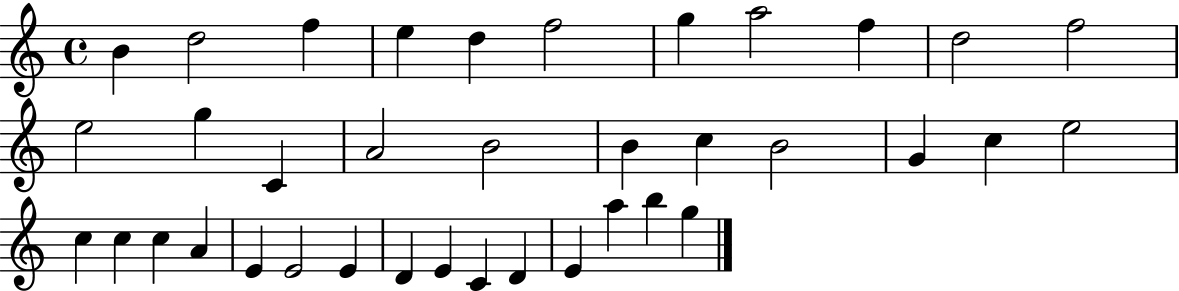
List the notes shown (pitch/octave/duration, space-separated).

B4/q D5/h F5/q E5/q D5/q F5/h G5/q A5/h F5/q D5/h F5/h E5/h G5/q C4/q A4/h B4/h B4/q C5/q B4/h G4/q C5/q E5/h C5/q C5/q C5/q A4/q E4/q E4/h E4/q D4/q E4/q C4/q D4/q E4/q A5/q B5/q G5/q